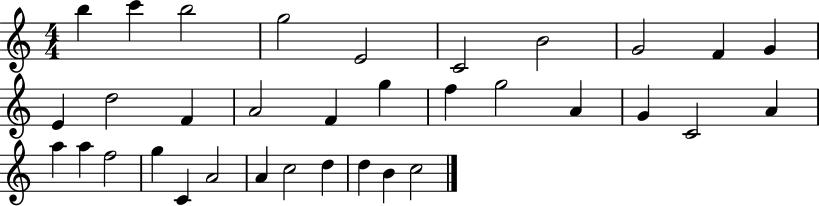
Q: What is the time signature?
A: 4/4